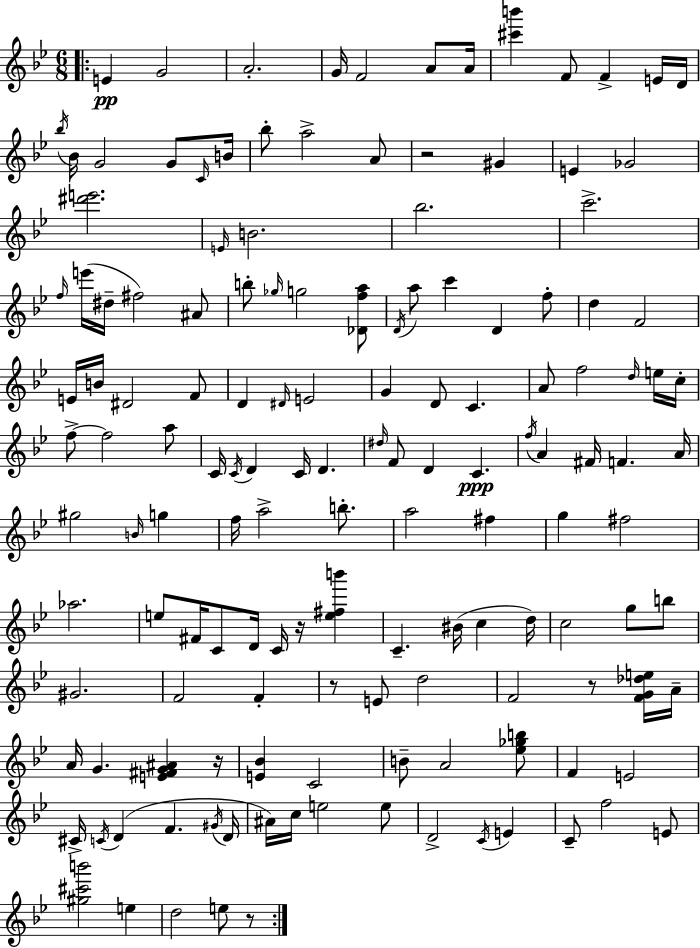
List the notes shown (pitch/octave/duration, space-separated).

E4/q G4/h A4/h. G4/s F4/h A4/e A4/s [C#6,B6]/q F4/e F4/q E4/s D4/s {Bb5/s} Bb4/s G4/h G4/e {C4/s} B4/s Bb5/e A5/h A4/e R/h G#4/q E4/q Gb4/h [D#6,E6]/h. {E4/s} B4/h. Bb5/h. C6/h. {F5/s} E6/s D#5/s F#5/h A#4/e B5/e {Gb5/s} G5/h [Db4,F5,A5]/e {D4/s} A5/e C6/q D4/q F5/e D5/q F4/h E4/s B4/s D#4/h F4/e D4/q {D#4/s} E4/h G4/q D4/e C4/q. A4/e F5/h {D5/s} E5/s C5/s F5/e F5/h A5/e C4/s {C4/s} D4/q C4/s D4/q. {D#5/s} F4/e D4/q C4/q. {F5/s} A4/q F#4/s F4/q. A4/s G#5/h {B4/s} G5/q F5/s A5/h B5/e. A5/h F#5/q G5/q F#5/h Ab5/h. E5/e F#4/s C4/e D4/s C4/s R/s [E5,F#5,B6]/q C4/q. B#4/s C5/q D5/s C5/h G5/e B5/e G#4/h. F4/h F4/q R/e E4/e D5/h F4/h R/e [F4,G4,Db5,E5]/s A4/s A4/s G4/q. [E4,F#4,G4,A#4]/q R/s [E4,Bb4]/q C4/h B4/e A4/h [Eb5,Gb5,B5]/e F4/q E4/h C#4/s {C4/s} D4/q F4/q. {G#4/s} D4/s A#4/s C5/s E5/h E5/e D4/h {C4/s} E4/q C4/e F5/h E4/e [G#5,C#6,B6]/h E5/q D5/h E5/e R/e